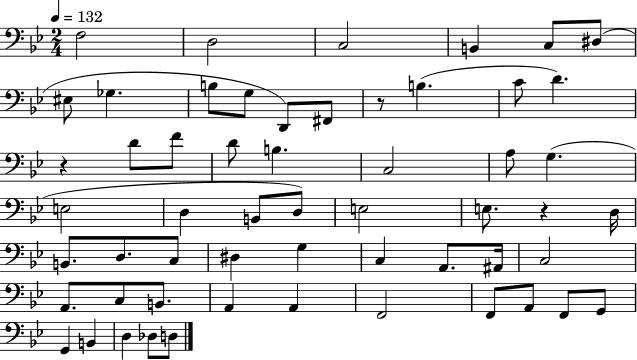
F3/h D3/h C3/h B2/q C3/e D#3/e E#3/e Gb3/q. B3/e G3/e D2/e F#2/e R/e B3/q. C4/e D4/q. R/q D4/e F4/e D4/e B3/q. C3/h A3/e G3/q. E3/h D3/q B2/e D3/e E3/h E3/e. R/q D3/s B2/e. D3/e. C3/e D#3/q G3/q C3/q A2/e. A#2/s C3/h A2/e. C3/e B2/e. A2/q A2/q F2/h F2/e A2/e F2/e G2/e G2/q B2/q D3/q Db3/e D3/e